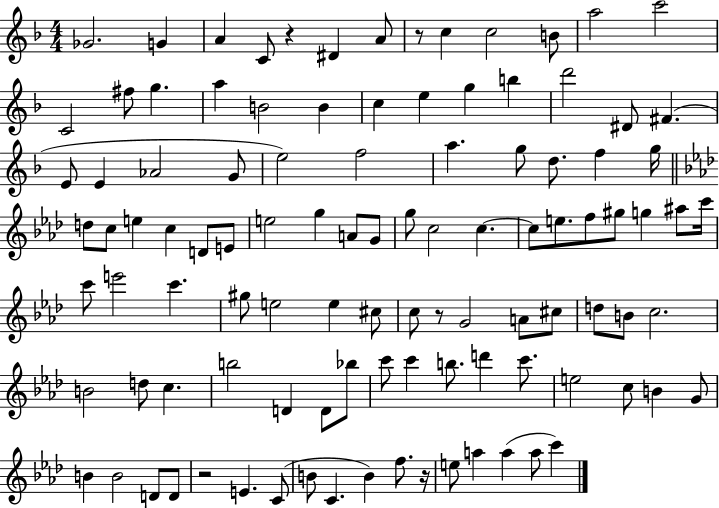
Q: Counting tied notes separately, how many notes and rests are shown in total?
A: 105